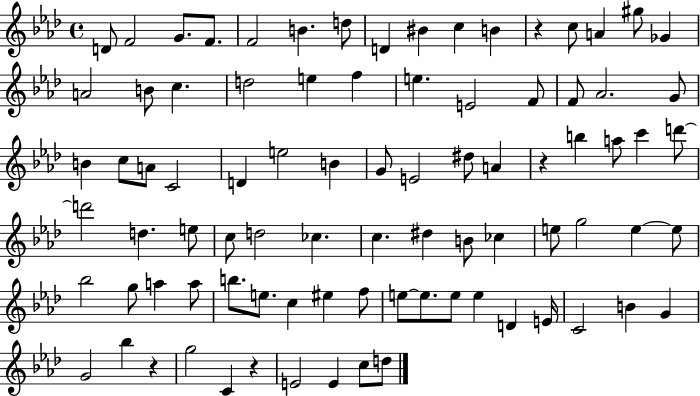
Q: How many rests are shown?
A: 4